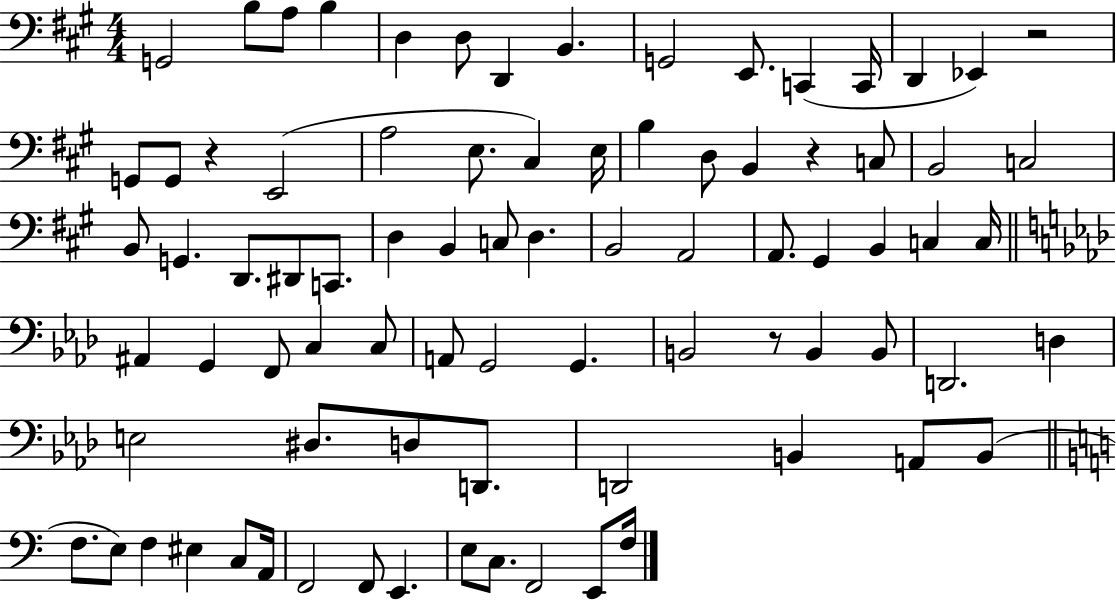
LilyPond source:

{
  \clef bass
  \numericTimeSignature
  \time 4/4
  \key a \major
  g,2 b8 a8 b4 | d4 d8 d,4 b,4. | g,2 e,8. c,4( c,16 | d,4 ees,4) r2 | \break g,8 g,8 r4 e,2( | a2 e8. cis4) e16 | b4 d8 b,4 r4 c8 | b,2 c2 | \break b,8 g,4. d,8. dis,8 c,8. | d4 b,4 c8 d4. | b,2 a,2 | a,8. gis,4 b,4 c4 c16 | \break \bar "||" \break \key f \minor ais,4 g,4 f,8 c4 c8 | a,8 g,2 g,4. | b,2 r8 b,4 b,8 | d,2. d4 | \break e2 dis8. d8 d,8. | d,2 b,4 a,8 b,8( | \bar "||" \break \key a \minor f8. e8) f4 eis4 c8 a,16 | f,2 f,8 e,4. | e8 c8. f,2 e,8 f16 | \bar "|."
}